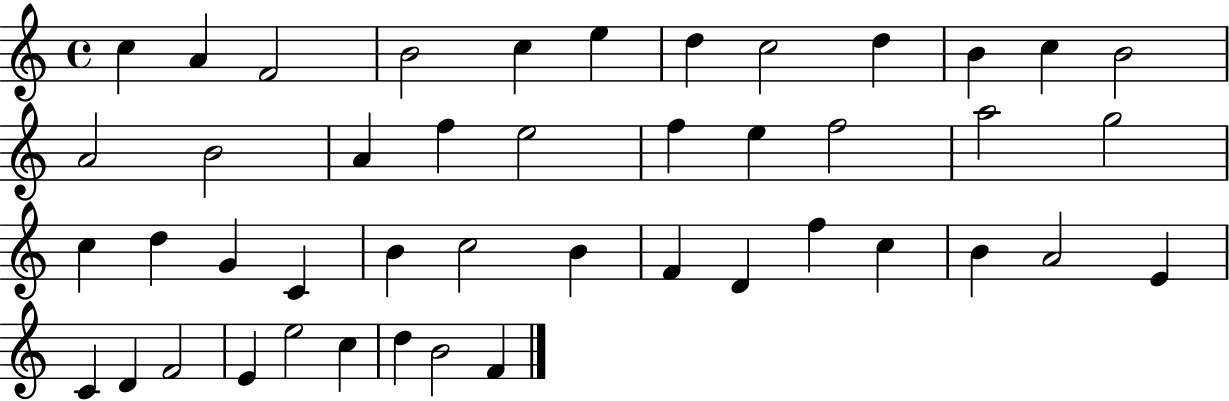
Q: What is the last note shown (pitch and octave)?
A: F4